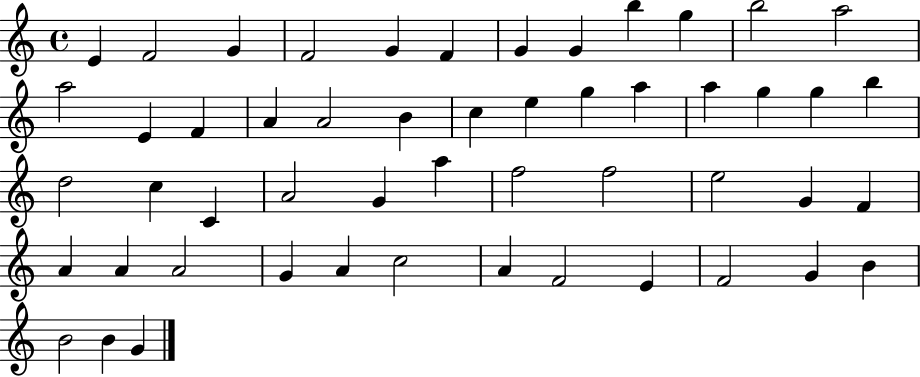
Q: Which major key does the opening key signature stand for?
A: C major